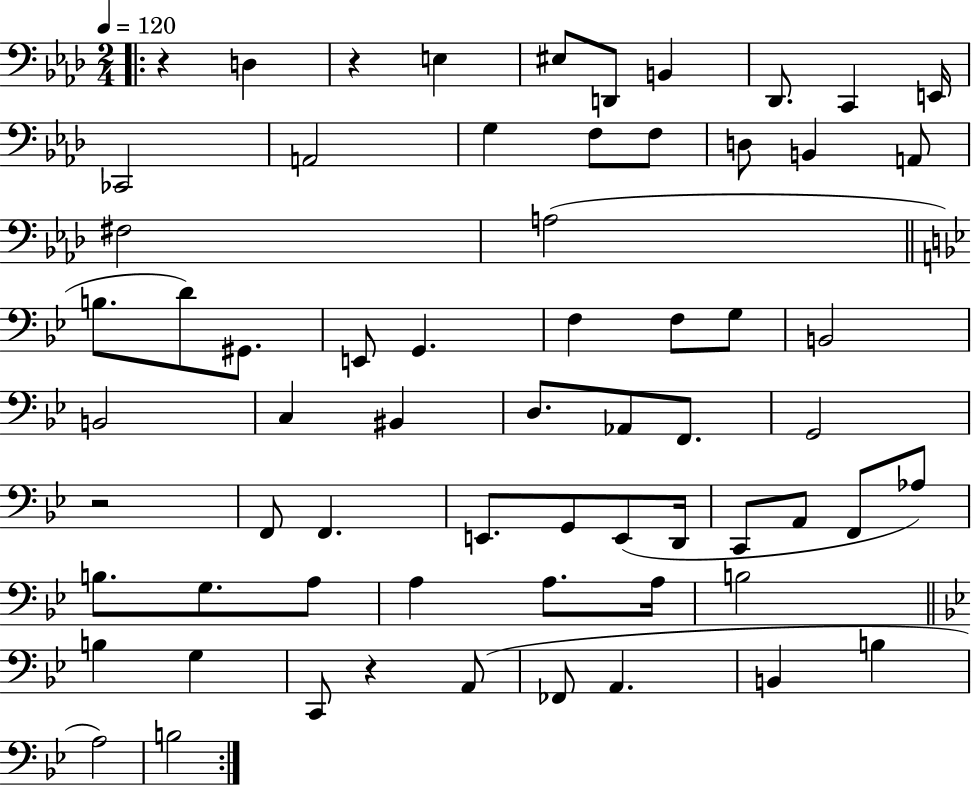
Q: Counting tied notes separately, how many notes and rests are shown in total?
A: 65